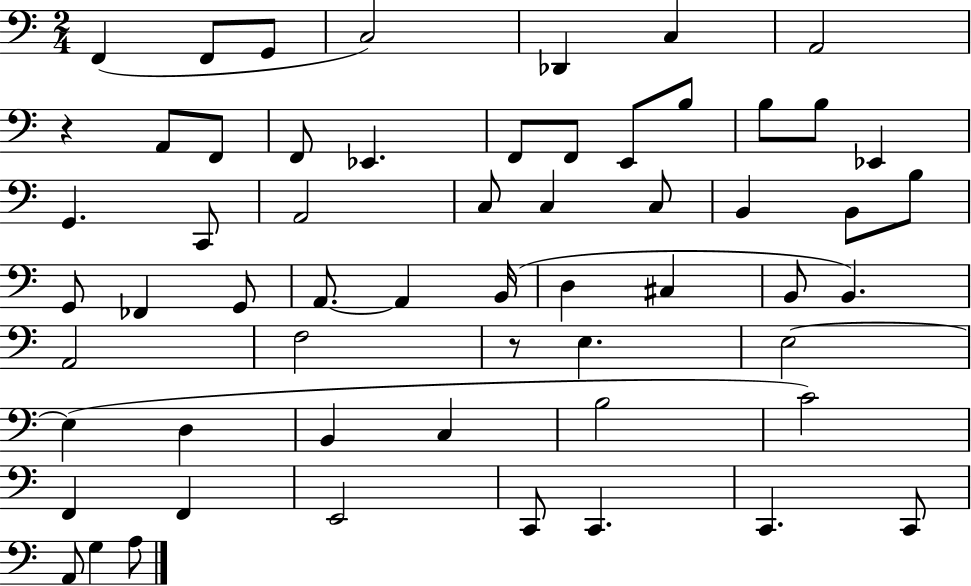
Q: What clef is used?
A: bass